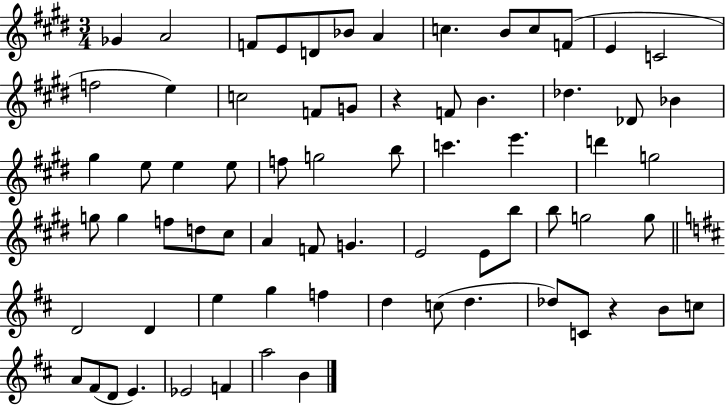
X:1
T:
M:3/4
L:1/8
K:E
_G2 A4 | =F E =D _B A2 | =c3 B =c (=F | E2 =C4 |
=f4 e2) | =c4 =F =G | z2 =F B3 | _d3 _D _B2 |
g2 e e2 e | =f =g4 b | =c'3 e'3 | =d'2 =g4 |
=g =g2 =f =d c | A2 =F =G3 | E4 E b | b =g4 =g ||
K:D
D4 D2 | e2 g2 =f2 | d2 (=c d3 | _d) =C z2 B =c |
A (F D E3) | _E4 =F2 | a4 B2 |]